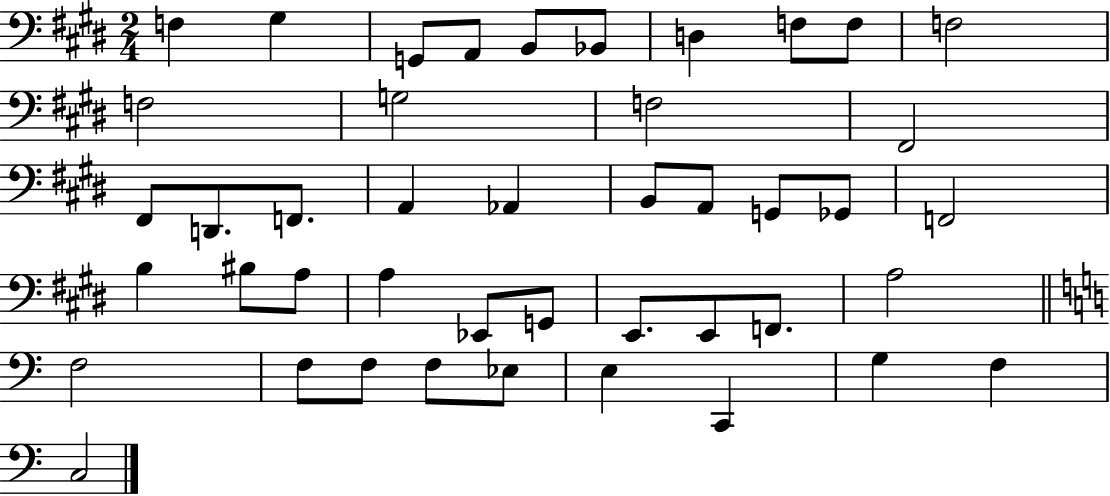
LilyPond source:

{
  \clef bass
  \numericTimeSignature
  \time 2/4
  \key e \major
  f4 gis4 | g,8 a,8 b,8 bes,8 | d4 f8 f8 | f2 | \break f2 | g2 | f2 | fis,2 | \break fis,8 d,8. f,8. | a,4 aes,4 | b,8 a,8 g,8 ges,8 | f,2 | \break b4 bis8 a8 | a4 ees,8 g,8 | e,8. e,8 f,8. | a2 | \break \bar "||" \break \key c \major f2 | f8 f8 f8 ees8 | e4 c,4 | g4 f4 | \break c2 | \bar "|."
}